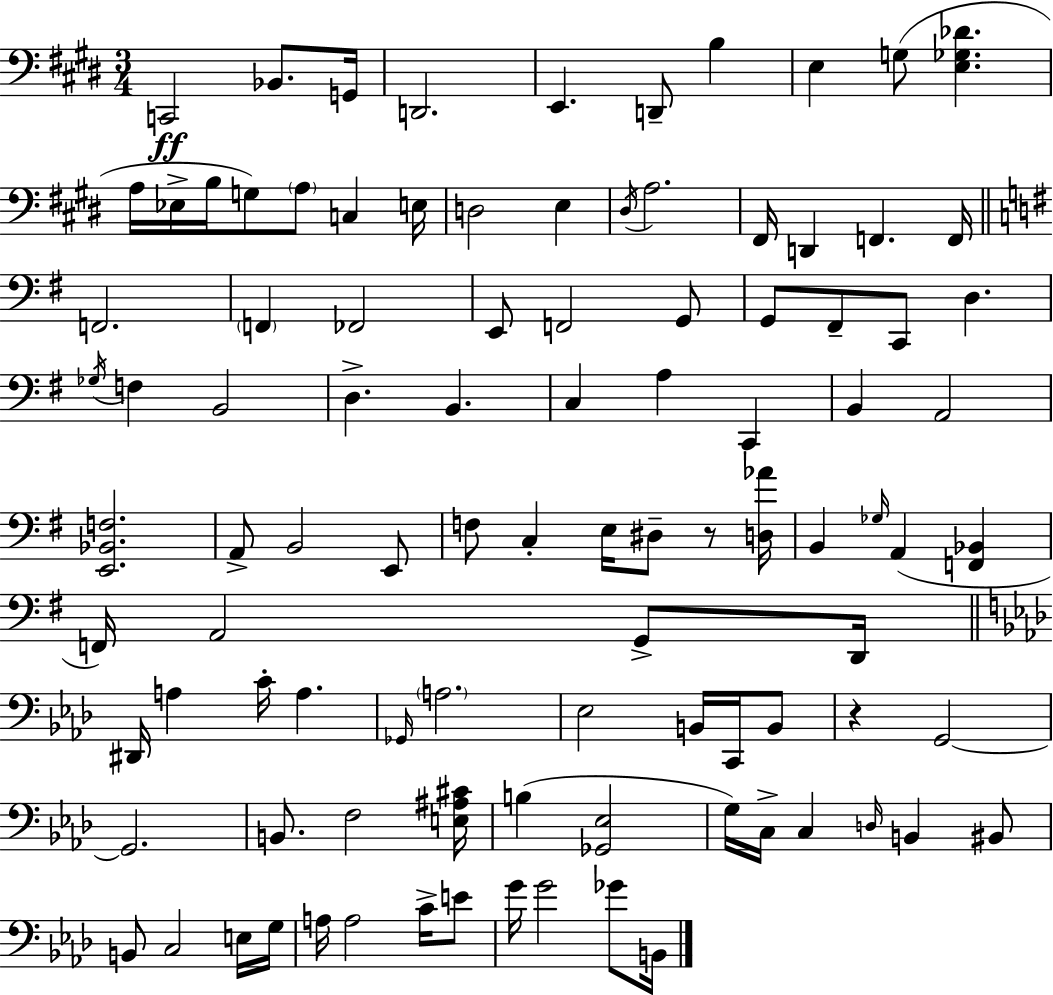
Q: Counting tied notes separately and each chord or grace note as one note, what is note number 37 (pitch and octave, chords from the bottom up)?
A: F3